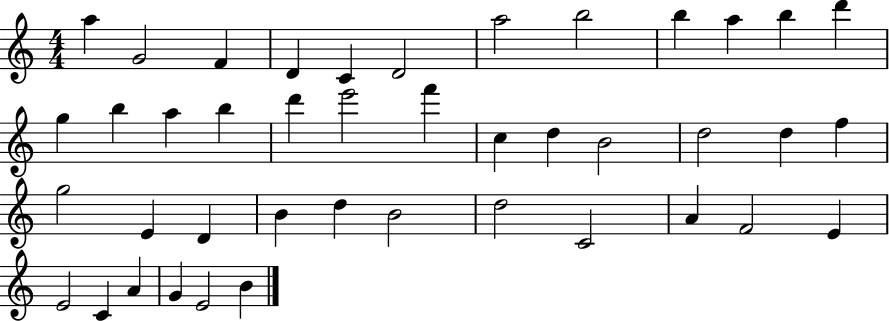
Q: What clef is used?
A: treble